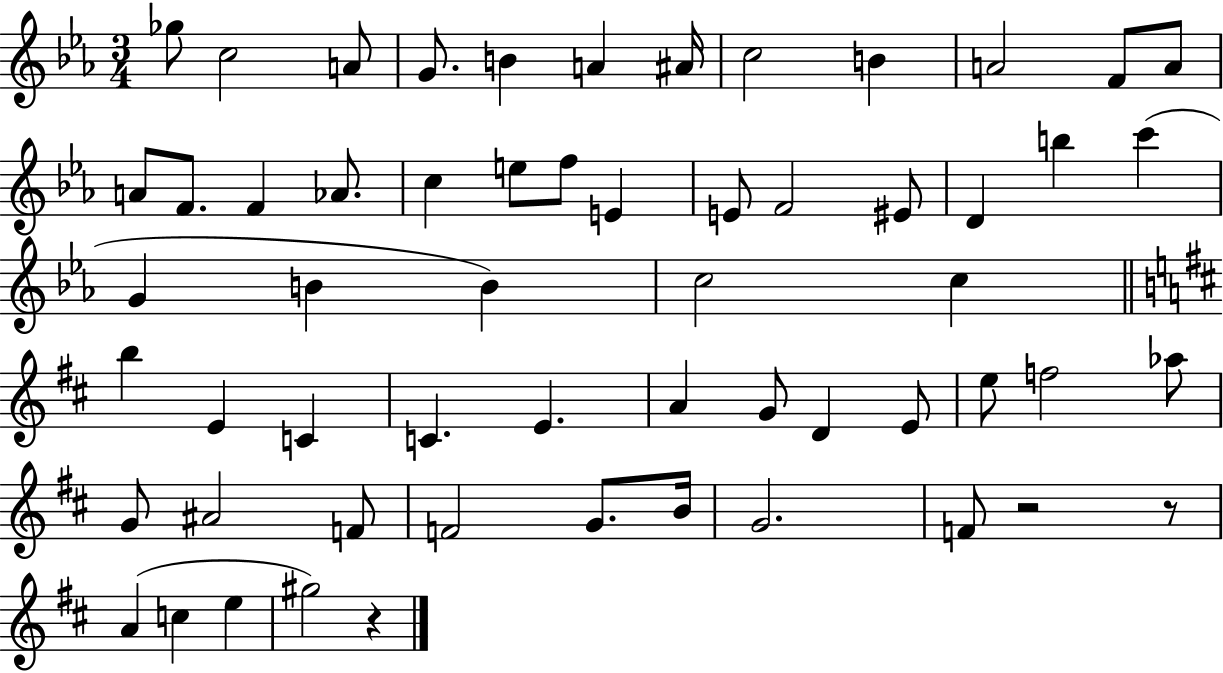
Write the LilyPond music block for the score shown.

{
  \clef treble
  \numericTimeSignature
  \time 3/4
  \key ees \major
  ges''8 c''2 a'8 | g'8. b'4 a'4 ais'16 | c''2 b'4 | a'2 f'8 a'8 | \break a'8 f'8. f'4 aes'8. | c''4 e''8 f''8 e'4 | e'8 f'2 eis'8 | d'4 b''4 c'''4( | \break g'4 b'4 b'4) | c''2 c''4 | \bar "||" \break \key b \minor b''4 e'4 c'4 | c'4. e'4. | a'4 g'8 d'4 e'8 | e''8 f''2 aes''8 | \break g'8 ais'2 f'8 | f'2 g'8. b'16 | g'2. | f'8 r2 r8 | \break a'4( c''4 e''4 | gis''2) r4 | \bar "|."
}